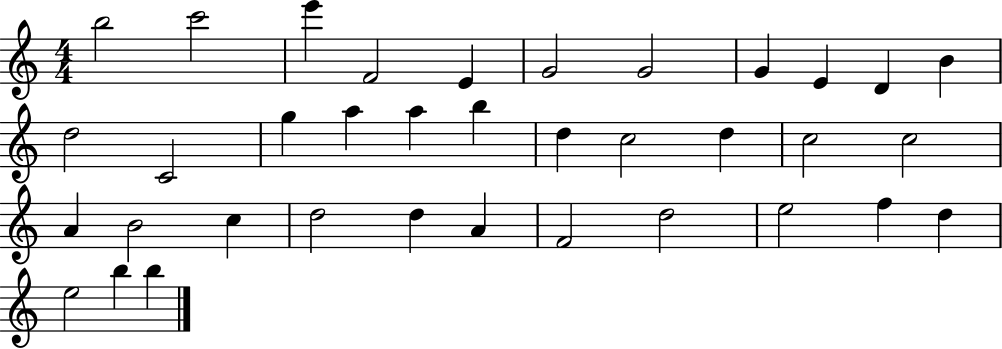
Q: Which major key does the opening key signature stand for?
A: C major